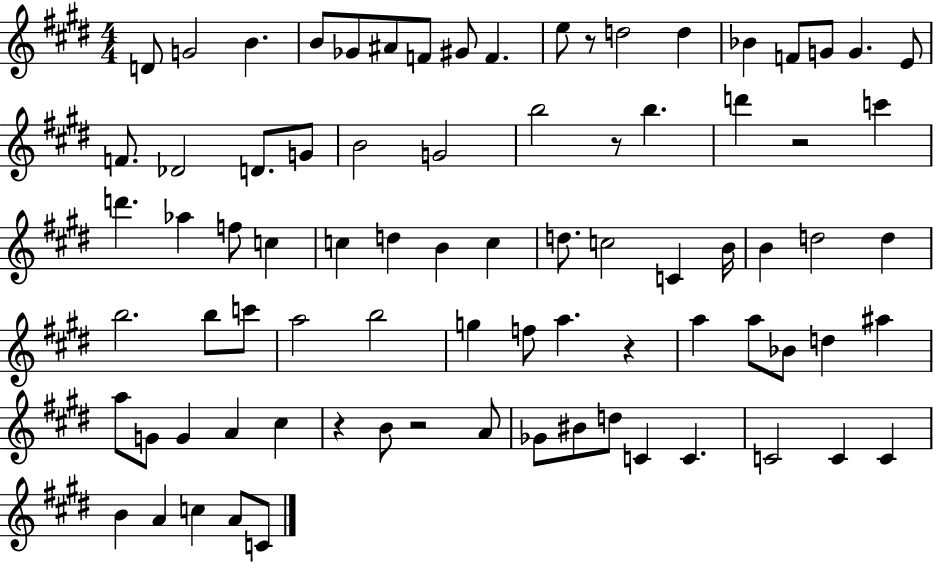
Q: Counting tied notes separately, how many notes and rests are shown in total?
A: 81